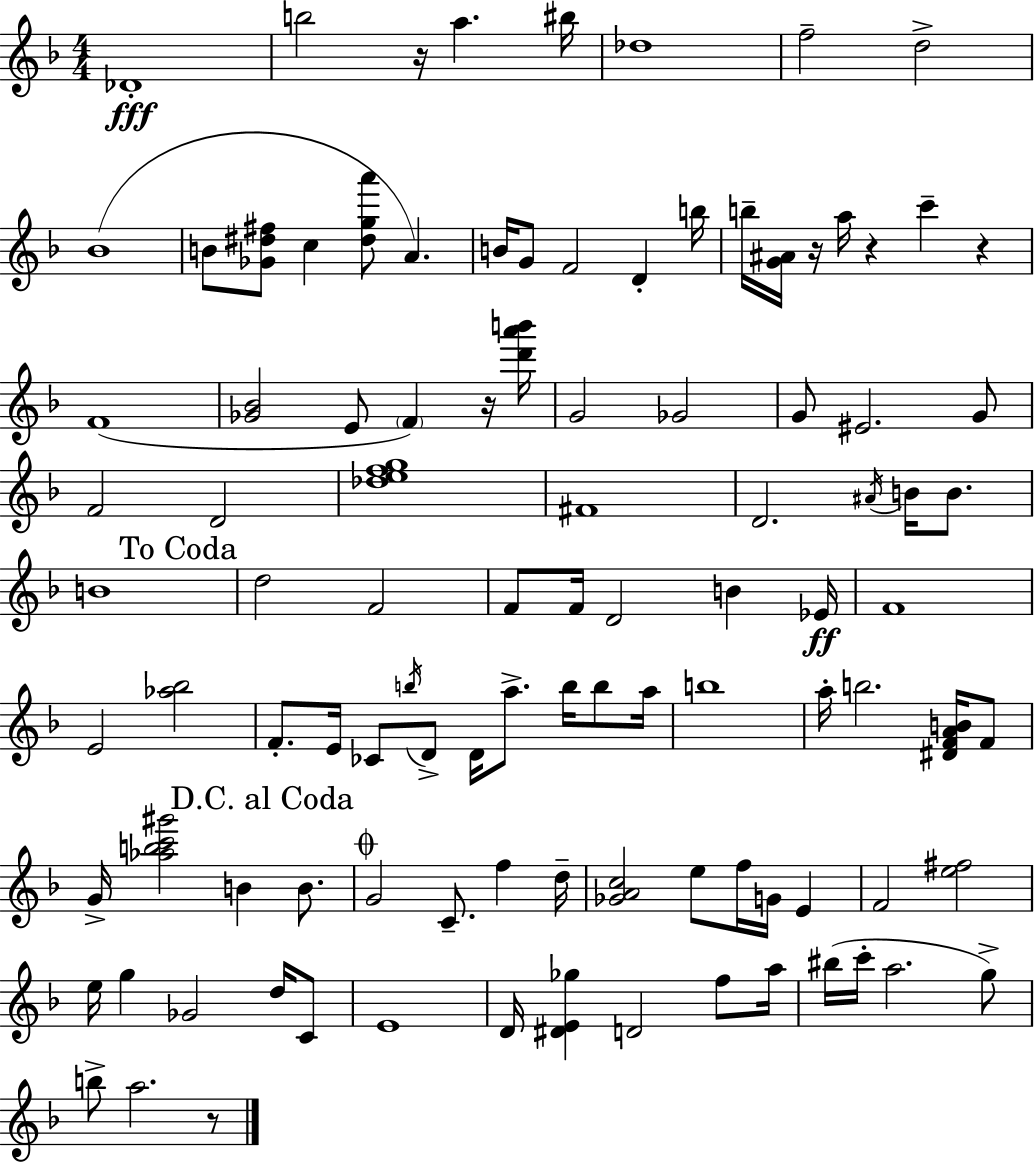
Db4/w B5/h R/s A5/q. B#5/s Db5/w F5/h D5/h Bb4/w B4/e [Gb4,D#5,F#5]/e C5/q [D#5,G5,A6]/e A4/q. B4/s G4/e F4/h D4/q B5/s B5/s [G4,A#4]/s R/s A5/s R/q C6/q R/q F4/w [Gb4,Bb4]/h E4/e F4/q R/s [D6,A6,B6]/s G4/h Gb4/h G4/e E#4/h. G4/e F4/h D4/h [Db5,E5,F5,G5]/w F#4/w D4/h. {A#4/s} B4/s B4/e. B4/w D5/h F4/h F4/e F4/s D4/h B4/q Eb4/s F4/w E4/h [Ab5,Bb5]/h F4/e. E4/s Cb4/e {B5/s} D4/e D4/s A5/e. B5/s B5/e A5/s B5/w A5/s B5/h. [D#4,F4,A4,B4]/s F4/e G4/s [Ab5,B5,C6,G#6]/h B4/q B4/e. G4/h C4/e. F5/q D5/s [Gb4,A4,C5]/h E5/e F5/s G4/s E4/q F4/h [E5,F#5]/h E5/s G5/q Gb4/h D5/s C4/e E4/w D4/s [D#4,E4,Gb5]/q D4/h F5/e A5/s B#5/s C6/s A5/h. G5/e B5/e A5/h. R/e